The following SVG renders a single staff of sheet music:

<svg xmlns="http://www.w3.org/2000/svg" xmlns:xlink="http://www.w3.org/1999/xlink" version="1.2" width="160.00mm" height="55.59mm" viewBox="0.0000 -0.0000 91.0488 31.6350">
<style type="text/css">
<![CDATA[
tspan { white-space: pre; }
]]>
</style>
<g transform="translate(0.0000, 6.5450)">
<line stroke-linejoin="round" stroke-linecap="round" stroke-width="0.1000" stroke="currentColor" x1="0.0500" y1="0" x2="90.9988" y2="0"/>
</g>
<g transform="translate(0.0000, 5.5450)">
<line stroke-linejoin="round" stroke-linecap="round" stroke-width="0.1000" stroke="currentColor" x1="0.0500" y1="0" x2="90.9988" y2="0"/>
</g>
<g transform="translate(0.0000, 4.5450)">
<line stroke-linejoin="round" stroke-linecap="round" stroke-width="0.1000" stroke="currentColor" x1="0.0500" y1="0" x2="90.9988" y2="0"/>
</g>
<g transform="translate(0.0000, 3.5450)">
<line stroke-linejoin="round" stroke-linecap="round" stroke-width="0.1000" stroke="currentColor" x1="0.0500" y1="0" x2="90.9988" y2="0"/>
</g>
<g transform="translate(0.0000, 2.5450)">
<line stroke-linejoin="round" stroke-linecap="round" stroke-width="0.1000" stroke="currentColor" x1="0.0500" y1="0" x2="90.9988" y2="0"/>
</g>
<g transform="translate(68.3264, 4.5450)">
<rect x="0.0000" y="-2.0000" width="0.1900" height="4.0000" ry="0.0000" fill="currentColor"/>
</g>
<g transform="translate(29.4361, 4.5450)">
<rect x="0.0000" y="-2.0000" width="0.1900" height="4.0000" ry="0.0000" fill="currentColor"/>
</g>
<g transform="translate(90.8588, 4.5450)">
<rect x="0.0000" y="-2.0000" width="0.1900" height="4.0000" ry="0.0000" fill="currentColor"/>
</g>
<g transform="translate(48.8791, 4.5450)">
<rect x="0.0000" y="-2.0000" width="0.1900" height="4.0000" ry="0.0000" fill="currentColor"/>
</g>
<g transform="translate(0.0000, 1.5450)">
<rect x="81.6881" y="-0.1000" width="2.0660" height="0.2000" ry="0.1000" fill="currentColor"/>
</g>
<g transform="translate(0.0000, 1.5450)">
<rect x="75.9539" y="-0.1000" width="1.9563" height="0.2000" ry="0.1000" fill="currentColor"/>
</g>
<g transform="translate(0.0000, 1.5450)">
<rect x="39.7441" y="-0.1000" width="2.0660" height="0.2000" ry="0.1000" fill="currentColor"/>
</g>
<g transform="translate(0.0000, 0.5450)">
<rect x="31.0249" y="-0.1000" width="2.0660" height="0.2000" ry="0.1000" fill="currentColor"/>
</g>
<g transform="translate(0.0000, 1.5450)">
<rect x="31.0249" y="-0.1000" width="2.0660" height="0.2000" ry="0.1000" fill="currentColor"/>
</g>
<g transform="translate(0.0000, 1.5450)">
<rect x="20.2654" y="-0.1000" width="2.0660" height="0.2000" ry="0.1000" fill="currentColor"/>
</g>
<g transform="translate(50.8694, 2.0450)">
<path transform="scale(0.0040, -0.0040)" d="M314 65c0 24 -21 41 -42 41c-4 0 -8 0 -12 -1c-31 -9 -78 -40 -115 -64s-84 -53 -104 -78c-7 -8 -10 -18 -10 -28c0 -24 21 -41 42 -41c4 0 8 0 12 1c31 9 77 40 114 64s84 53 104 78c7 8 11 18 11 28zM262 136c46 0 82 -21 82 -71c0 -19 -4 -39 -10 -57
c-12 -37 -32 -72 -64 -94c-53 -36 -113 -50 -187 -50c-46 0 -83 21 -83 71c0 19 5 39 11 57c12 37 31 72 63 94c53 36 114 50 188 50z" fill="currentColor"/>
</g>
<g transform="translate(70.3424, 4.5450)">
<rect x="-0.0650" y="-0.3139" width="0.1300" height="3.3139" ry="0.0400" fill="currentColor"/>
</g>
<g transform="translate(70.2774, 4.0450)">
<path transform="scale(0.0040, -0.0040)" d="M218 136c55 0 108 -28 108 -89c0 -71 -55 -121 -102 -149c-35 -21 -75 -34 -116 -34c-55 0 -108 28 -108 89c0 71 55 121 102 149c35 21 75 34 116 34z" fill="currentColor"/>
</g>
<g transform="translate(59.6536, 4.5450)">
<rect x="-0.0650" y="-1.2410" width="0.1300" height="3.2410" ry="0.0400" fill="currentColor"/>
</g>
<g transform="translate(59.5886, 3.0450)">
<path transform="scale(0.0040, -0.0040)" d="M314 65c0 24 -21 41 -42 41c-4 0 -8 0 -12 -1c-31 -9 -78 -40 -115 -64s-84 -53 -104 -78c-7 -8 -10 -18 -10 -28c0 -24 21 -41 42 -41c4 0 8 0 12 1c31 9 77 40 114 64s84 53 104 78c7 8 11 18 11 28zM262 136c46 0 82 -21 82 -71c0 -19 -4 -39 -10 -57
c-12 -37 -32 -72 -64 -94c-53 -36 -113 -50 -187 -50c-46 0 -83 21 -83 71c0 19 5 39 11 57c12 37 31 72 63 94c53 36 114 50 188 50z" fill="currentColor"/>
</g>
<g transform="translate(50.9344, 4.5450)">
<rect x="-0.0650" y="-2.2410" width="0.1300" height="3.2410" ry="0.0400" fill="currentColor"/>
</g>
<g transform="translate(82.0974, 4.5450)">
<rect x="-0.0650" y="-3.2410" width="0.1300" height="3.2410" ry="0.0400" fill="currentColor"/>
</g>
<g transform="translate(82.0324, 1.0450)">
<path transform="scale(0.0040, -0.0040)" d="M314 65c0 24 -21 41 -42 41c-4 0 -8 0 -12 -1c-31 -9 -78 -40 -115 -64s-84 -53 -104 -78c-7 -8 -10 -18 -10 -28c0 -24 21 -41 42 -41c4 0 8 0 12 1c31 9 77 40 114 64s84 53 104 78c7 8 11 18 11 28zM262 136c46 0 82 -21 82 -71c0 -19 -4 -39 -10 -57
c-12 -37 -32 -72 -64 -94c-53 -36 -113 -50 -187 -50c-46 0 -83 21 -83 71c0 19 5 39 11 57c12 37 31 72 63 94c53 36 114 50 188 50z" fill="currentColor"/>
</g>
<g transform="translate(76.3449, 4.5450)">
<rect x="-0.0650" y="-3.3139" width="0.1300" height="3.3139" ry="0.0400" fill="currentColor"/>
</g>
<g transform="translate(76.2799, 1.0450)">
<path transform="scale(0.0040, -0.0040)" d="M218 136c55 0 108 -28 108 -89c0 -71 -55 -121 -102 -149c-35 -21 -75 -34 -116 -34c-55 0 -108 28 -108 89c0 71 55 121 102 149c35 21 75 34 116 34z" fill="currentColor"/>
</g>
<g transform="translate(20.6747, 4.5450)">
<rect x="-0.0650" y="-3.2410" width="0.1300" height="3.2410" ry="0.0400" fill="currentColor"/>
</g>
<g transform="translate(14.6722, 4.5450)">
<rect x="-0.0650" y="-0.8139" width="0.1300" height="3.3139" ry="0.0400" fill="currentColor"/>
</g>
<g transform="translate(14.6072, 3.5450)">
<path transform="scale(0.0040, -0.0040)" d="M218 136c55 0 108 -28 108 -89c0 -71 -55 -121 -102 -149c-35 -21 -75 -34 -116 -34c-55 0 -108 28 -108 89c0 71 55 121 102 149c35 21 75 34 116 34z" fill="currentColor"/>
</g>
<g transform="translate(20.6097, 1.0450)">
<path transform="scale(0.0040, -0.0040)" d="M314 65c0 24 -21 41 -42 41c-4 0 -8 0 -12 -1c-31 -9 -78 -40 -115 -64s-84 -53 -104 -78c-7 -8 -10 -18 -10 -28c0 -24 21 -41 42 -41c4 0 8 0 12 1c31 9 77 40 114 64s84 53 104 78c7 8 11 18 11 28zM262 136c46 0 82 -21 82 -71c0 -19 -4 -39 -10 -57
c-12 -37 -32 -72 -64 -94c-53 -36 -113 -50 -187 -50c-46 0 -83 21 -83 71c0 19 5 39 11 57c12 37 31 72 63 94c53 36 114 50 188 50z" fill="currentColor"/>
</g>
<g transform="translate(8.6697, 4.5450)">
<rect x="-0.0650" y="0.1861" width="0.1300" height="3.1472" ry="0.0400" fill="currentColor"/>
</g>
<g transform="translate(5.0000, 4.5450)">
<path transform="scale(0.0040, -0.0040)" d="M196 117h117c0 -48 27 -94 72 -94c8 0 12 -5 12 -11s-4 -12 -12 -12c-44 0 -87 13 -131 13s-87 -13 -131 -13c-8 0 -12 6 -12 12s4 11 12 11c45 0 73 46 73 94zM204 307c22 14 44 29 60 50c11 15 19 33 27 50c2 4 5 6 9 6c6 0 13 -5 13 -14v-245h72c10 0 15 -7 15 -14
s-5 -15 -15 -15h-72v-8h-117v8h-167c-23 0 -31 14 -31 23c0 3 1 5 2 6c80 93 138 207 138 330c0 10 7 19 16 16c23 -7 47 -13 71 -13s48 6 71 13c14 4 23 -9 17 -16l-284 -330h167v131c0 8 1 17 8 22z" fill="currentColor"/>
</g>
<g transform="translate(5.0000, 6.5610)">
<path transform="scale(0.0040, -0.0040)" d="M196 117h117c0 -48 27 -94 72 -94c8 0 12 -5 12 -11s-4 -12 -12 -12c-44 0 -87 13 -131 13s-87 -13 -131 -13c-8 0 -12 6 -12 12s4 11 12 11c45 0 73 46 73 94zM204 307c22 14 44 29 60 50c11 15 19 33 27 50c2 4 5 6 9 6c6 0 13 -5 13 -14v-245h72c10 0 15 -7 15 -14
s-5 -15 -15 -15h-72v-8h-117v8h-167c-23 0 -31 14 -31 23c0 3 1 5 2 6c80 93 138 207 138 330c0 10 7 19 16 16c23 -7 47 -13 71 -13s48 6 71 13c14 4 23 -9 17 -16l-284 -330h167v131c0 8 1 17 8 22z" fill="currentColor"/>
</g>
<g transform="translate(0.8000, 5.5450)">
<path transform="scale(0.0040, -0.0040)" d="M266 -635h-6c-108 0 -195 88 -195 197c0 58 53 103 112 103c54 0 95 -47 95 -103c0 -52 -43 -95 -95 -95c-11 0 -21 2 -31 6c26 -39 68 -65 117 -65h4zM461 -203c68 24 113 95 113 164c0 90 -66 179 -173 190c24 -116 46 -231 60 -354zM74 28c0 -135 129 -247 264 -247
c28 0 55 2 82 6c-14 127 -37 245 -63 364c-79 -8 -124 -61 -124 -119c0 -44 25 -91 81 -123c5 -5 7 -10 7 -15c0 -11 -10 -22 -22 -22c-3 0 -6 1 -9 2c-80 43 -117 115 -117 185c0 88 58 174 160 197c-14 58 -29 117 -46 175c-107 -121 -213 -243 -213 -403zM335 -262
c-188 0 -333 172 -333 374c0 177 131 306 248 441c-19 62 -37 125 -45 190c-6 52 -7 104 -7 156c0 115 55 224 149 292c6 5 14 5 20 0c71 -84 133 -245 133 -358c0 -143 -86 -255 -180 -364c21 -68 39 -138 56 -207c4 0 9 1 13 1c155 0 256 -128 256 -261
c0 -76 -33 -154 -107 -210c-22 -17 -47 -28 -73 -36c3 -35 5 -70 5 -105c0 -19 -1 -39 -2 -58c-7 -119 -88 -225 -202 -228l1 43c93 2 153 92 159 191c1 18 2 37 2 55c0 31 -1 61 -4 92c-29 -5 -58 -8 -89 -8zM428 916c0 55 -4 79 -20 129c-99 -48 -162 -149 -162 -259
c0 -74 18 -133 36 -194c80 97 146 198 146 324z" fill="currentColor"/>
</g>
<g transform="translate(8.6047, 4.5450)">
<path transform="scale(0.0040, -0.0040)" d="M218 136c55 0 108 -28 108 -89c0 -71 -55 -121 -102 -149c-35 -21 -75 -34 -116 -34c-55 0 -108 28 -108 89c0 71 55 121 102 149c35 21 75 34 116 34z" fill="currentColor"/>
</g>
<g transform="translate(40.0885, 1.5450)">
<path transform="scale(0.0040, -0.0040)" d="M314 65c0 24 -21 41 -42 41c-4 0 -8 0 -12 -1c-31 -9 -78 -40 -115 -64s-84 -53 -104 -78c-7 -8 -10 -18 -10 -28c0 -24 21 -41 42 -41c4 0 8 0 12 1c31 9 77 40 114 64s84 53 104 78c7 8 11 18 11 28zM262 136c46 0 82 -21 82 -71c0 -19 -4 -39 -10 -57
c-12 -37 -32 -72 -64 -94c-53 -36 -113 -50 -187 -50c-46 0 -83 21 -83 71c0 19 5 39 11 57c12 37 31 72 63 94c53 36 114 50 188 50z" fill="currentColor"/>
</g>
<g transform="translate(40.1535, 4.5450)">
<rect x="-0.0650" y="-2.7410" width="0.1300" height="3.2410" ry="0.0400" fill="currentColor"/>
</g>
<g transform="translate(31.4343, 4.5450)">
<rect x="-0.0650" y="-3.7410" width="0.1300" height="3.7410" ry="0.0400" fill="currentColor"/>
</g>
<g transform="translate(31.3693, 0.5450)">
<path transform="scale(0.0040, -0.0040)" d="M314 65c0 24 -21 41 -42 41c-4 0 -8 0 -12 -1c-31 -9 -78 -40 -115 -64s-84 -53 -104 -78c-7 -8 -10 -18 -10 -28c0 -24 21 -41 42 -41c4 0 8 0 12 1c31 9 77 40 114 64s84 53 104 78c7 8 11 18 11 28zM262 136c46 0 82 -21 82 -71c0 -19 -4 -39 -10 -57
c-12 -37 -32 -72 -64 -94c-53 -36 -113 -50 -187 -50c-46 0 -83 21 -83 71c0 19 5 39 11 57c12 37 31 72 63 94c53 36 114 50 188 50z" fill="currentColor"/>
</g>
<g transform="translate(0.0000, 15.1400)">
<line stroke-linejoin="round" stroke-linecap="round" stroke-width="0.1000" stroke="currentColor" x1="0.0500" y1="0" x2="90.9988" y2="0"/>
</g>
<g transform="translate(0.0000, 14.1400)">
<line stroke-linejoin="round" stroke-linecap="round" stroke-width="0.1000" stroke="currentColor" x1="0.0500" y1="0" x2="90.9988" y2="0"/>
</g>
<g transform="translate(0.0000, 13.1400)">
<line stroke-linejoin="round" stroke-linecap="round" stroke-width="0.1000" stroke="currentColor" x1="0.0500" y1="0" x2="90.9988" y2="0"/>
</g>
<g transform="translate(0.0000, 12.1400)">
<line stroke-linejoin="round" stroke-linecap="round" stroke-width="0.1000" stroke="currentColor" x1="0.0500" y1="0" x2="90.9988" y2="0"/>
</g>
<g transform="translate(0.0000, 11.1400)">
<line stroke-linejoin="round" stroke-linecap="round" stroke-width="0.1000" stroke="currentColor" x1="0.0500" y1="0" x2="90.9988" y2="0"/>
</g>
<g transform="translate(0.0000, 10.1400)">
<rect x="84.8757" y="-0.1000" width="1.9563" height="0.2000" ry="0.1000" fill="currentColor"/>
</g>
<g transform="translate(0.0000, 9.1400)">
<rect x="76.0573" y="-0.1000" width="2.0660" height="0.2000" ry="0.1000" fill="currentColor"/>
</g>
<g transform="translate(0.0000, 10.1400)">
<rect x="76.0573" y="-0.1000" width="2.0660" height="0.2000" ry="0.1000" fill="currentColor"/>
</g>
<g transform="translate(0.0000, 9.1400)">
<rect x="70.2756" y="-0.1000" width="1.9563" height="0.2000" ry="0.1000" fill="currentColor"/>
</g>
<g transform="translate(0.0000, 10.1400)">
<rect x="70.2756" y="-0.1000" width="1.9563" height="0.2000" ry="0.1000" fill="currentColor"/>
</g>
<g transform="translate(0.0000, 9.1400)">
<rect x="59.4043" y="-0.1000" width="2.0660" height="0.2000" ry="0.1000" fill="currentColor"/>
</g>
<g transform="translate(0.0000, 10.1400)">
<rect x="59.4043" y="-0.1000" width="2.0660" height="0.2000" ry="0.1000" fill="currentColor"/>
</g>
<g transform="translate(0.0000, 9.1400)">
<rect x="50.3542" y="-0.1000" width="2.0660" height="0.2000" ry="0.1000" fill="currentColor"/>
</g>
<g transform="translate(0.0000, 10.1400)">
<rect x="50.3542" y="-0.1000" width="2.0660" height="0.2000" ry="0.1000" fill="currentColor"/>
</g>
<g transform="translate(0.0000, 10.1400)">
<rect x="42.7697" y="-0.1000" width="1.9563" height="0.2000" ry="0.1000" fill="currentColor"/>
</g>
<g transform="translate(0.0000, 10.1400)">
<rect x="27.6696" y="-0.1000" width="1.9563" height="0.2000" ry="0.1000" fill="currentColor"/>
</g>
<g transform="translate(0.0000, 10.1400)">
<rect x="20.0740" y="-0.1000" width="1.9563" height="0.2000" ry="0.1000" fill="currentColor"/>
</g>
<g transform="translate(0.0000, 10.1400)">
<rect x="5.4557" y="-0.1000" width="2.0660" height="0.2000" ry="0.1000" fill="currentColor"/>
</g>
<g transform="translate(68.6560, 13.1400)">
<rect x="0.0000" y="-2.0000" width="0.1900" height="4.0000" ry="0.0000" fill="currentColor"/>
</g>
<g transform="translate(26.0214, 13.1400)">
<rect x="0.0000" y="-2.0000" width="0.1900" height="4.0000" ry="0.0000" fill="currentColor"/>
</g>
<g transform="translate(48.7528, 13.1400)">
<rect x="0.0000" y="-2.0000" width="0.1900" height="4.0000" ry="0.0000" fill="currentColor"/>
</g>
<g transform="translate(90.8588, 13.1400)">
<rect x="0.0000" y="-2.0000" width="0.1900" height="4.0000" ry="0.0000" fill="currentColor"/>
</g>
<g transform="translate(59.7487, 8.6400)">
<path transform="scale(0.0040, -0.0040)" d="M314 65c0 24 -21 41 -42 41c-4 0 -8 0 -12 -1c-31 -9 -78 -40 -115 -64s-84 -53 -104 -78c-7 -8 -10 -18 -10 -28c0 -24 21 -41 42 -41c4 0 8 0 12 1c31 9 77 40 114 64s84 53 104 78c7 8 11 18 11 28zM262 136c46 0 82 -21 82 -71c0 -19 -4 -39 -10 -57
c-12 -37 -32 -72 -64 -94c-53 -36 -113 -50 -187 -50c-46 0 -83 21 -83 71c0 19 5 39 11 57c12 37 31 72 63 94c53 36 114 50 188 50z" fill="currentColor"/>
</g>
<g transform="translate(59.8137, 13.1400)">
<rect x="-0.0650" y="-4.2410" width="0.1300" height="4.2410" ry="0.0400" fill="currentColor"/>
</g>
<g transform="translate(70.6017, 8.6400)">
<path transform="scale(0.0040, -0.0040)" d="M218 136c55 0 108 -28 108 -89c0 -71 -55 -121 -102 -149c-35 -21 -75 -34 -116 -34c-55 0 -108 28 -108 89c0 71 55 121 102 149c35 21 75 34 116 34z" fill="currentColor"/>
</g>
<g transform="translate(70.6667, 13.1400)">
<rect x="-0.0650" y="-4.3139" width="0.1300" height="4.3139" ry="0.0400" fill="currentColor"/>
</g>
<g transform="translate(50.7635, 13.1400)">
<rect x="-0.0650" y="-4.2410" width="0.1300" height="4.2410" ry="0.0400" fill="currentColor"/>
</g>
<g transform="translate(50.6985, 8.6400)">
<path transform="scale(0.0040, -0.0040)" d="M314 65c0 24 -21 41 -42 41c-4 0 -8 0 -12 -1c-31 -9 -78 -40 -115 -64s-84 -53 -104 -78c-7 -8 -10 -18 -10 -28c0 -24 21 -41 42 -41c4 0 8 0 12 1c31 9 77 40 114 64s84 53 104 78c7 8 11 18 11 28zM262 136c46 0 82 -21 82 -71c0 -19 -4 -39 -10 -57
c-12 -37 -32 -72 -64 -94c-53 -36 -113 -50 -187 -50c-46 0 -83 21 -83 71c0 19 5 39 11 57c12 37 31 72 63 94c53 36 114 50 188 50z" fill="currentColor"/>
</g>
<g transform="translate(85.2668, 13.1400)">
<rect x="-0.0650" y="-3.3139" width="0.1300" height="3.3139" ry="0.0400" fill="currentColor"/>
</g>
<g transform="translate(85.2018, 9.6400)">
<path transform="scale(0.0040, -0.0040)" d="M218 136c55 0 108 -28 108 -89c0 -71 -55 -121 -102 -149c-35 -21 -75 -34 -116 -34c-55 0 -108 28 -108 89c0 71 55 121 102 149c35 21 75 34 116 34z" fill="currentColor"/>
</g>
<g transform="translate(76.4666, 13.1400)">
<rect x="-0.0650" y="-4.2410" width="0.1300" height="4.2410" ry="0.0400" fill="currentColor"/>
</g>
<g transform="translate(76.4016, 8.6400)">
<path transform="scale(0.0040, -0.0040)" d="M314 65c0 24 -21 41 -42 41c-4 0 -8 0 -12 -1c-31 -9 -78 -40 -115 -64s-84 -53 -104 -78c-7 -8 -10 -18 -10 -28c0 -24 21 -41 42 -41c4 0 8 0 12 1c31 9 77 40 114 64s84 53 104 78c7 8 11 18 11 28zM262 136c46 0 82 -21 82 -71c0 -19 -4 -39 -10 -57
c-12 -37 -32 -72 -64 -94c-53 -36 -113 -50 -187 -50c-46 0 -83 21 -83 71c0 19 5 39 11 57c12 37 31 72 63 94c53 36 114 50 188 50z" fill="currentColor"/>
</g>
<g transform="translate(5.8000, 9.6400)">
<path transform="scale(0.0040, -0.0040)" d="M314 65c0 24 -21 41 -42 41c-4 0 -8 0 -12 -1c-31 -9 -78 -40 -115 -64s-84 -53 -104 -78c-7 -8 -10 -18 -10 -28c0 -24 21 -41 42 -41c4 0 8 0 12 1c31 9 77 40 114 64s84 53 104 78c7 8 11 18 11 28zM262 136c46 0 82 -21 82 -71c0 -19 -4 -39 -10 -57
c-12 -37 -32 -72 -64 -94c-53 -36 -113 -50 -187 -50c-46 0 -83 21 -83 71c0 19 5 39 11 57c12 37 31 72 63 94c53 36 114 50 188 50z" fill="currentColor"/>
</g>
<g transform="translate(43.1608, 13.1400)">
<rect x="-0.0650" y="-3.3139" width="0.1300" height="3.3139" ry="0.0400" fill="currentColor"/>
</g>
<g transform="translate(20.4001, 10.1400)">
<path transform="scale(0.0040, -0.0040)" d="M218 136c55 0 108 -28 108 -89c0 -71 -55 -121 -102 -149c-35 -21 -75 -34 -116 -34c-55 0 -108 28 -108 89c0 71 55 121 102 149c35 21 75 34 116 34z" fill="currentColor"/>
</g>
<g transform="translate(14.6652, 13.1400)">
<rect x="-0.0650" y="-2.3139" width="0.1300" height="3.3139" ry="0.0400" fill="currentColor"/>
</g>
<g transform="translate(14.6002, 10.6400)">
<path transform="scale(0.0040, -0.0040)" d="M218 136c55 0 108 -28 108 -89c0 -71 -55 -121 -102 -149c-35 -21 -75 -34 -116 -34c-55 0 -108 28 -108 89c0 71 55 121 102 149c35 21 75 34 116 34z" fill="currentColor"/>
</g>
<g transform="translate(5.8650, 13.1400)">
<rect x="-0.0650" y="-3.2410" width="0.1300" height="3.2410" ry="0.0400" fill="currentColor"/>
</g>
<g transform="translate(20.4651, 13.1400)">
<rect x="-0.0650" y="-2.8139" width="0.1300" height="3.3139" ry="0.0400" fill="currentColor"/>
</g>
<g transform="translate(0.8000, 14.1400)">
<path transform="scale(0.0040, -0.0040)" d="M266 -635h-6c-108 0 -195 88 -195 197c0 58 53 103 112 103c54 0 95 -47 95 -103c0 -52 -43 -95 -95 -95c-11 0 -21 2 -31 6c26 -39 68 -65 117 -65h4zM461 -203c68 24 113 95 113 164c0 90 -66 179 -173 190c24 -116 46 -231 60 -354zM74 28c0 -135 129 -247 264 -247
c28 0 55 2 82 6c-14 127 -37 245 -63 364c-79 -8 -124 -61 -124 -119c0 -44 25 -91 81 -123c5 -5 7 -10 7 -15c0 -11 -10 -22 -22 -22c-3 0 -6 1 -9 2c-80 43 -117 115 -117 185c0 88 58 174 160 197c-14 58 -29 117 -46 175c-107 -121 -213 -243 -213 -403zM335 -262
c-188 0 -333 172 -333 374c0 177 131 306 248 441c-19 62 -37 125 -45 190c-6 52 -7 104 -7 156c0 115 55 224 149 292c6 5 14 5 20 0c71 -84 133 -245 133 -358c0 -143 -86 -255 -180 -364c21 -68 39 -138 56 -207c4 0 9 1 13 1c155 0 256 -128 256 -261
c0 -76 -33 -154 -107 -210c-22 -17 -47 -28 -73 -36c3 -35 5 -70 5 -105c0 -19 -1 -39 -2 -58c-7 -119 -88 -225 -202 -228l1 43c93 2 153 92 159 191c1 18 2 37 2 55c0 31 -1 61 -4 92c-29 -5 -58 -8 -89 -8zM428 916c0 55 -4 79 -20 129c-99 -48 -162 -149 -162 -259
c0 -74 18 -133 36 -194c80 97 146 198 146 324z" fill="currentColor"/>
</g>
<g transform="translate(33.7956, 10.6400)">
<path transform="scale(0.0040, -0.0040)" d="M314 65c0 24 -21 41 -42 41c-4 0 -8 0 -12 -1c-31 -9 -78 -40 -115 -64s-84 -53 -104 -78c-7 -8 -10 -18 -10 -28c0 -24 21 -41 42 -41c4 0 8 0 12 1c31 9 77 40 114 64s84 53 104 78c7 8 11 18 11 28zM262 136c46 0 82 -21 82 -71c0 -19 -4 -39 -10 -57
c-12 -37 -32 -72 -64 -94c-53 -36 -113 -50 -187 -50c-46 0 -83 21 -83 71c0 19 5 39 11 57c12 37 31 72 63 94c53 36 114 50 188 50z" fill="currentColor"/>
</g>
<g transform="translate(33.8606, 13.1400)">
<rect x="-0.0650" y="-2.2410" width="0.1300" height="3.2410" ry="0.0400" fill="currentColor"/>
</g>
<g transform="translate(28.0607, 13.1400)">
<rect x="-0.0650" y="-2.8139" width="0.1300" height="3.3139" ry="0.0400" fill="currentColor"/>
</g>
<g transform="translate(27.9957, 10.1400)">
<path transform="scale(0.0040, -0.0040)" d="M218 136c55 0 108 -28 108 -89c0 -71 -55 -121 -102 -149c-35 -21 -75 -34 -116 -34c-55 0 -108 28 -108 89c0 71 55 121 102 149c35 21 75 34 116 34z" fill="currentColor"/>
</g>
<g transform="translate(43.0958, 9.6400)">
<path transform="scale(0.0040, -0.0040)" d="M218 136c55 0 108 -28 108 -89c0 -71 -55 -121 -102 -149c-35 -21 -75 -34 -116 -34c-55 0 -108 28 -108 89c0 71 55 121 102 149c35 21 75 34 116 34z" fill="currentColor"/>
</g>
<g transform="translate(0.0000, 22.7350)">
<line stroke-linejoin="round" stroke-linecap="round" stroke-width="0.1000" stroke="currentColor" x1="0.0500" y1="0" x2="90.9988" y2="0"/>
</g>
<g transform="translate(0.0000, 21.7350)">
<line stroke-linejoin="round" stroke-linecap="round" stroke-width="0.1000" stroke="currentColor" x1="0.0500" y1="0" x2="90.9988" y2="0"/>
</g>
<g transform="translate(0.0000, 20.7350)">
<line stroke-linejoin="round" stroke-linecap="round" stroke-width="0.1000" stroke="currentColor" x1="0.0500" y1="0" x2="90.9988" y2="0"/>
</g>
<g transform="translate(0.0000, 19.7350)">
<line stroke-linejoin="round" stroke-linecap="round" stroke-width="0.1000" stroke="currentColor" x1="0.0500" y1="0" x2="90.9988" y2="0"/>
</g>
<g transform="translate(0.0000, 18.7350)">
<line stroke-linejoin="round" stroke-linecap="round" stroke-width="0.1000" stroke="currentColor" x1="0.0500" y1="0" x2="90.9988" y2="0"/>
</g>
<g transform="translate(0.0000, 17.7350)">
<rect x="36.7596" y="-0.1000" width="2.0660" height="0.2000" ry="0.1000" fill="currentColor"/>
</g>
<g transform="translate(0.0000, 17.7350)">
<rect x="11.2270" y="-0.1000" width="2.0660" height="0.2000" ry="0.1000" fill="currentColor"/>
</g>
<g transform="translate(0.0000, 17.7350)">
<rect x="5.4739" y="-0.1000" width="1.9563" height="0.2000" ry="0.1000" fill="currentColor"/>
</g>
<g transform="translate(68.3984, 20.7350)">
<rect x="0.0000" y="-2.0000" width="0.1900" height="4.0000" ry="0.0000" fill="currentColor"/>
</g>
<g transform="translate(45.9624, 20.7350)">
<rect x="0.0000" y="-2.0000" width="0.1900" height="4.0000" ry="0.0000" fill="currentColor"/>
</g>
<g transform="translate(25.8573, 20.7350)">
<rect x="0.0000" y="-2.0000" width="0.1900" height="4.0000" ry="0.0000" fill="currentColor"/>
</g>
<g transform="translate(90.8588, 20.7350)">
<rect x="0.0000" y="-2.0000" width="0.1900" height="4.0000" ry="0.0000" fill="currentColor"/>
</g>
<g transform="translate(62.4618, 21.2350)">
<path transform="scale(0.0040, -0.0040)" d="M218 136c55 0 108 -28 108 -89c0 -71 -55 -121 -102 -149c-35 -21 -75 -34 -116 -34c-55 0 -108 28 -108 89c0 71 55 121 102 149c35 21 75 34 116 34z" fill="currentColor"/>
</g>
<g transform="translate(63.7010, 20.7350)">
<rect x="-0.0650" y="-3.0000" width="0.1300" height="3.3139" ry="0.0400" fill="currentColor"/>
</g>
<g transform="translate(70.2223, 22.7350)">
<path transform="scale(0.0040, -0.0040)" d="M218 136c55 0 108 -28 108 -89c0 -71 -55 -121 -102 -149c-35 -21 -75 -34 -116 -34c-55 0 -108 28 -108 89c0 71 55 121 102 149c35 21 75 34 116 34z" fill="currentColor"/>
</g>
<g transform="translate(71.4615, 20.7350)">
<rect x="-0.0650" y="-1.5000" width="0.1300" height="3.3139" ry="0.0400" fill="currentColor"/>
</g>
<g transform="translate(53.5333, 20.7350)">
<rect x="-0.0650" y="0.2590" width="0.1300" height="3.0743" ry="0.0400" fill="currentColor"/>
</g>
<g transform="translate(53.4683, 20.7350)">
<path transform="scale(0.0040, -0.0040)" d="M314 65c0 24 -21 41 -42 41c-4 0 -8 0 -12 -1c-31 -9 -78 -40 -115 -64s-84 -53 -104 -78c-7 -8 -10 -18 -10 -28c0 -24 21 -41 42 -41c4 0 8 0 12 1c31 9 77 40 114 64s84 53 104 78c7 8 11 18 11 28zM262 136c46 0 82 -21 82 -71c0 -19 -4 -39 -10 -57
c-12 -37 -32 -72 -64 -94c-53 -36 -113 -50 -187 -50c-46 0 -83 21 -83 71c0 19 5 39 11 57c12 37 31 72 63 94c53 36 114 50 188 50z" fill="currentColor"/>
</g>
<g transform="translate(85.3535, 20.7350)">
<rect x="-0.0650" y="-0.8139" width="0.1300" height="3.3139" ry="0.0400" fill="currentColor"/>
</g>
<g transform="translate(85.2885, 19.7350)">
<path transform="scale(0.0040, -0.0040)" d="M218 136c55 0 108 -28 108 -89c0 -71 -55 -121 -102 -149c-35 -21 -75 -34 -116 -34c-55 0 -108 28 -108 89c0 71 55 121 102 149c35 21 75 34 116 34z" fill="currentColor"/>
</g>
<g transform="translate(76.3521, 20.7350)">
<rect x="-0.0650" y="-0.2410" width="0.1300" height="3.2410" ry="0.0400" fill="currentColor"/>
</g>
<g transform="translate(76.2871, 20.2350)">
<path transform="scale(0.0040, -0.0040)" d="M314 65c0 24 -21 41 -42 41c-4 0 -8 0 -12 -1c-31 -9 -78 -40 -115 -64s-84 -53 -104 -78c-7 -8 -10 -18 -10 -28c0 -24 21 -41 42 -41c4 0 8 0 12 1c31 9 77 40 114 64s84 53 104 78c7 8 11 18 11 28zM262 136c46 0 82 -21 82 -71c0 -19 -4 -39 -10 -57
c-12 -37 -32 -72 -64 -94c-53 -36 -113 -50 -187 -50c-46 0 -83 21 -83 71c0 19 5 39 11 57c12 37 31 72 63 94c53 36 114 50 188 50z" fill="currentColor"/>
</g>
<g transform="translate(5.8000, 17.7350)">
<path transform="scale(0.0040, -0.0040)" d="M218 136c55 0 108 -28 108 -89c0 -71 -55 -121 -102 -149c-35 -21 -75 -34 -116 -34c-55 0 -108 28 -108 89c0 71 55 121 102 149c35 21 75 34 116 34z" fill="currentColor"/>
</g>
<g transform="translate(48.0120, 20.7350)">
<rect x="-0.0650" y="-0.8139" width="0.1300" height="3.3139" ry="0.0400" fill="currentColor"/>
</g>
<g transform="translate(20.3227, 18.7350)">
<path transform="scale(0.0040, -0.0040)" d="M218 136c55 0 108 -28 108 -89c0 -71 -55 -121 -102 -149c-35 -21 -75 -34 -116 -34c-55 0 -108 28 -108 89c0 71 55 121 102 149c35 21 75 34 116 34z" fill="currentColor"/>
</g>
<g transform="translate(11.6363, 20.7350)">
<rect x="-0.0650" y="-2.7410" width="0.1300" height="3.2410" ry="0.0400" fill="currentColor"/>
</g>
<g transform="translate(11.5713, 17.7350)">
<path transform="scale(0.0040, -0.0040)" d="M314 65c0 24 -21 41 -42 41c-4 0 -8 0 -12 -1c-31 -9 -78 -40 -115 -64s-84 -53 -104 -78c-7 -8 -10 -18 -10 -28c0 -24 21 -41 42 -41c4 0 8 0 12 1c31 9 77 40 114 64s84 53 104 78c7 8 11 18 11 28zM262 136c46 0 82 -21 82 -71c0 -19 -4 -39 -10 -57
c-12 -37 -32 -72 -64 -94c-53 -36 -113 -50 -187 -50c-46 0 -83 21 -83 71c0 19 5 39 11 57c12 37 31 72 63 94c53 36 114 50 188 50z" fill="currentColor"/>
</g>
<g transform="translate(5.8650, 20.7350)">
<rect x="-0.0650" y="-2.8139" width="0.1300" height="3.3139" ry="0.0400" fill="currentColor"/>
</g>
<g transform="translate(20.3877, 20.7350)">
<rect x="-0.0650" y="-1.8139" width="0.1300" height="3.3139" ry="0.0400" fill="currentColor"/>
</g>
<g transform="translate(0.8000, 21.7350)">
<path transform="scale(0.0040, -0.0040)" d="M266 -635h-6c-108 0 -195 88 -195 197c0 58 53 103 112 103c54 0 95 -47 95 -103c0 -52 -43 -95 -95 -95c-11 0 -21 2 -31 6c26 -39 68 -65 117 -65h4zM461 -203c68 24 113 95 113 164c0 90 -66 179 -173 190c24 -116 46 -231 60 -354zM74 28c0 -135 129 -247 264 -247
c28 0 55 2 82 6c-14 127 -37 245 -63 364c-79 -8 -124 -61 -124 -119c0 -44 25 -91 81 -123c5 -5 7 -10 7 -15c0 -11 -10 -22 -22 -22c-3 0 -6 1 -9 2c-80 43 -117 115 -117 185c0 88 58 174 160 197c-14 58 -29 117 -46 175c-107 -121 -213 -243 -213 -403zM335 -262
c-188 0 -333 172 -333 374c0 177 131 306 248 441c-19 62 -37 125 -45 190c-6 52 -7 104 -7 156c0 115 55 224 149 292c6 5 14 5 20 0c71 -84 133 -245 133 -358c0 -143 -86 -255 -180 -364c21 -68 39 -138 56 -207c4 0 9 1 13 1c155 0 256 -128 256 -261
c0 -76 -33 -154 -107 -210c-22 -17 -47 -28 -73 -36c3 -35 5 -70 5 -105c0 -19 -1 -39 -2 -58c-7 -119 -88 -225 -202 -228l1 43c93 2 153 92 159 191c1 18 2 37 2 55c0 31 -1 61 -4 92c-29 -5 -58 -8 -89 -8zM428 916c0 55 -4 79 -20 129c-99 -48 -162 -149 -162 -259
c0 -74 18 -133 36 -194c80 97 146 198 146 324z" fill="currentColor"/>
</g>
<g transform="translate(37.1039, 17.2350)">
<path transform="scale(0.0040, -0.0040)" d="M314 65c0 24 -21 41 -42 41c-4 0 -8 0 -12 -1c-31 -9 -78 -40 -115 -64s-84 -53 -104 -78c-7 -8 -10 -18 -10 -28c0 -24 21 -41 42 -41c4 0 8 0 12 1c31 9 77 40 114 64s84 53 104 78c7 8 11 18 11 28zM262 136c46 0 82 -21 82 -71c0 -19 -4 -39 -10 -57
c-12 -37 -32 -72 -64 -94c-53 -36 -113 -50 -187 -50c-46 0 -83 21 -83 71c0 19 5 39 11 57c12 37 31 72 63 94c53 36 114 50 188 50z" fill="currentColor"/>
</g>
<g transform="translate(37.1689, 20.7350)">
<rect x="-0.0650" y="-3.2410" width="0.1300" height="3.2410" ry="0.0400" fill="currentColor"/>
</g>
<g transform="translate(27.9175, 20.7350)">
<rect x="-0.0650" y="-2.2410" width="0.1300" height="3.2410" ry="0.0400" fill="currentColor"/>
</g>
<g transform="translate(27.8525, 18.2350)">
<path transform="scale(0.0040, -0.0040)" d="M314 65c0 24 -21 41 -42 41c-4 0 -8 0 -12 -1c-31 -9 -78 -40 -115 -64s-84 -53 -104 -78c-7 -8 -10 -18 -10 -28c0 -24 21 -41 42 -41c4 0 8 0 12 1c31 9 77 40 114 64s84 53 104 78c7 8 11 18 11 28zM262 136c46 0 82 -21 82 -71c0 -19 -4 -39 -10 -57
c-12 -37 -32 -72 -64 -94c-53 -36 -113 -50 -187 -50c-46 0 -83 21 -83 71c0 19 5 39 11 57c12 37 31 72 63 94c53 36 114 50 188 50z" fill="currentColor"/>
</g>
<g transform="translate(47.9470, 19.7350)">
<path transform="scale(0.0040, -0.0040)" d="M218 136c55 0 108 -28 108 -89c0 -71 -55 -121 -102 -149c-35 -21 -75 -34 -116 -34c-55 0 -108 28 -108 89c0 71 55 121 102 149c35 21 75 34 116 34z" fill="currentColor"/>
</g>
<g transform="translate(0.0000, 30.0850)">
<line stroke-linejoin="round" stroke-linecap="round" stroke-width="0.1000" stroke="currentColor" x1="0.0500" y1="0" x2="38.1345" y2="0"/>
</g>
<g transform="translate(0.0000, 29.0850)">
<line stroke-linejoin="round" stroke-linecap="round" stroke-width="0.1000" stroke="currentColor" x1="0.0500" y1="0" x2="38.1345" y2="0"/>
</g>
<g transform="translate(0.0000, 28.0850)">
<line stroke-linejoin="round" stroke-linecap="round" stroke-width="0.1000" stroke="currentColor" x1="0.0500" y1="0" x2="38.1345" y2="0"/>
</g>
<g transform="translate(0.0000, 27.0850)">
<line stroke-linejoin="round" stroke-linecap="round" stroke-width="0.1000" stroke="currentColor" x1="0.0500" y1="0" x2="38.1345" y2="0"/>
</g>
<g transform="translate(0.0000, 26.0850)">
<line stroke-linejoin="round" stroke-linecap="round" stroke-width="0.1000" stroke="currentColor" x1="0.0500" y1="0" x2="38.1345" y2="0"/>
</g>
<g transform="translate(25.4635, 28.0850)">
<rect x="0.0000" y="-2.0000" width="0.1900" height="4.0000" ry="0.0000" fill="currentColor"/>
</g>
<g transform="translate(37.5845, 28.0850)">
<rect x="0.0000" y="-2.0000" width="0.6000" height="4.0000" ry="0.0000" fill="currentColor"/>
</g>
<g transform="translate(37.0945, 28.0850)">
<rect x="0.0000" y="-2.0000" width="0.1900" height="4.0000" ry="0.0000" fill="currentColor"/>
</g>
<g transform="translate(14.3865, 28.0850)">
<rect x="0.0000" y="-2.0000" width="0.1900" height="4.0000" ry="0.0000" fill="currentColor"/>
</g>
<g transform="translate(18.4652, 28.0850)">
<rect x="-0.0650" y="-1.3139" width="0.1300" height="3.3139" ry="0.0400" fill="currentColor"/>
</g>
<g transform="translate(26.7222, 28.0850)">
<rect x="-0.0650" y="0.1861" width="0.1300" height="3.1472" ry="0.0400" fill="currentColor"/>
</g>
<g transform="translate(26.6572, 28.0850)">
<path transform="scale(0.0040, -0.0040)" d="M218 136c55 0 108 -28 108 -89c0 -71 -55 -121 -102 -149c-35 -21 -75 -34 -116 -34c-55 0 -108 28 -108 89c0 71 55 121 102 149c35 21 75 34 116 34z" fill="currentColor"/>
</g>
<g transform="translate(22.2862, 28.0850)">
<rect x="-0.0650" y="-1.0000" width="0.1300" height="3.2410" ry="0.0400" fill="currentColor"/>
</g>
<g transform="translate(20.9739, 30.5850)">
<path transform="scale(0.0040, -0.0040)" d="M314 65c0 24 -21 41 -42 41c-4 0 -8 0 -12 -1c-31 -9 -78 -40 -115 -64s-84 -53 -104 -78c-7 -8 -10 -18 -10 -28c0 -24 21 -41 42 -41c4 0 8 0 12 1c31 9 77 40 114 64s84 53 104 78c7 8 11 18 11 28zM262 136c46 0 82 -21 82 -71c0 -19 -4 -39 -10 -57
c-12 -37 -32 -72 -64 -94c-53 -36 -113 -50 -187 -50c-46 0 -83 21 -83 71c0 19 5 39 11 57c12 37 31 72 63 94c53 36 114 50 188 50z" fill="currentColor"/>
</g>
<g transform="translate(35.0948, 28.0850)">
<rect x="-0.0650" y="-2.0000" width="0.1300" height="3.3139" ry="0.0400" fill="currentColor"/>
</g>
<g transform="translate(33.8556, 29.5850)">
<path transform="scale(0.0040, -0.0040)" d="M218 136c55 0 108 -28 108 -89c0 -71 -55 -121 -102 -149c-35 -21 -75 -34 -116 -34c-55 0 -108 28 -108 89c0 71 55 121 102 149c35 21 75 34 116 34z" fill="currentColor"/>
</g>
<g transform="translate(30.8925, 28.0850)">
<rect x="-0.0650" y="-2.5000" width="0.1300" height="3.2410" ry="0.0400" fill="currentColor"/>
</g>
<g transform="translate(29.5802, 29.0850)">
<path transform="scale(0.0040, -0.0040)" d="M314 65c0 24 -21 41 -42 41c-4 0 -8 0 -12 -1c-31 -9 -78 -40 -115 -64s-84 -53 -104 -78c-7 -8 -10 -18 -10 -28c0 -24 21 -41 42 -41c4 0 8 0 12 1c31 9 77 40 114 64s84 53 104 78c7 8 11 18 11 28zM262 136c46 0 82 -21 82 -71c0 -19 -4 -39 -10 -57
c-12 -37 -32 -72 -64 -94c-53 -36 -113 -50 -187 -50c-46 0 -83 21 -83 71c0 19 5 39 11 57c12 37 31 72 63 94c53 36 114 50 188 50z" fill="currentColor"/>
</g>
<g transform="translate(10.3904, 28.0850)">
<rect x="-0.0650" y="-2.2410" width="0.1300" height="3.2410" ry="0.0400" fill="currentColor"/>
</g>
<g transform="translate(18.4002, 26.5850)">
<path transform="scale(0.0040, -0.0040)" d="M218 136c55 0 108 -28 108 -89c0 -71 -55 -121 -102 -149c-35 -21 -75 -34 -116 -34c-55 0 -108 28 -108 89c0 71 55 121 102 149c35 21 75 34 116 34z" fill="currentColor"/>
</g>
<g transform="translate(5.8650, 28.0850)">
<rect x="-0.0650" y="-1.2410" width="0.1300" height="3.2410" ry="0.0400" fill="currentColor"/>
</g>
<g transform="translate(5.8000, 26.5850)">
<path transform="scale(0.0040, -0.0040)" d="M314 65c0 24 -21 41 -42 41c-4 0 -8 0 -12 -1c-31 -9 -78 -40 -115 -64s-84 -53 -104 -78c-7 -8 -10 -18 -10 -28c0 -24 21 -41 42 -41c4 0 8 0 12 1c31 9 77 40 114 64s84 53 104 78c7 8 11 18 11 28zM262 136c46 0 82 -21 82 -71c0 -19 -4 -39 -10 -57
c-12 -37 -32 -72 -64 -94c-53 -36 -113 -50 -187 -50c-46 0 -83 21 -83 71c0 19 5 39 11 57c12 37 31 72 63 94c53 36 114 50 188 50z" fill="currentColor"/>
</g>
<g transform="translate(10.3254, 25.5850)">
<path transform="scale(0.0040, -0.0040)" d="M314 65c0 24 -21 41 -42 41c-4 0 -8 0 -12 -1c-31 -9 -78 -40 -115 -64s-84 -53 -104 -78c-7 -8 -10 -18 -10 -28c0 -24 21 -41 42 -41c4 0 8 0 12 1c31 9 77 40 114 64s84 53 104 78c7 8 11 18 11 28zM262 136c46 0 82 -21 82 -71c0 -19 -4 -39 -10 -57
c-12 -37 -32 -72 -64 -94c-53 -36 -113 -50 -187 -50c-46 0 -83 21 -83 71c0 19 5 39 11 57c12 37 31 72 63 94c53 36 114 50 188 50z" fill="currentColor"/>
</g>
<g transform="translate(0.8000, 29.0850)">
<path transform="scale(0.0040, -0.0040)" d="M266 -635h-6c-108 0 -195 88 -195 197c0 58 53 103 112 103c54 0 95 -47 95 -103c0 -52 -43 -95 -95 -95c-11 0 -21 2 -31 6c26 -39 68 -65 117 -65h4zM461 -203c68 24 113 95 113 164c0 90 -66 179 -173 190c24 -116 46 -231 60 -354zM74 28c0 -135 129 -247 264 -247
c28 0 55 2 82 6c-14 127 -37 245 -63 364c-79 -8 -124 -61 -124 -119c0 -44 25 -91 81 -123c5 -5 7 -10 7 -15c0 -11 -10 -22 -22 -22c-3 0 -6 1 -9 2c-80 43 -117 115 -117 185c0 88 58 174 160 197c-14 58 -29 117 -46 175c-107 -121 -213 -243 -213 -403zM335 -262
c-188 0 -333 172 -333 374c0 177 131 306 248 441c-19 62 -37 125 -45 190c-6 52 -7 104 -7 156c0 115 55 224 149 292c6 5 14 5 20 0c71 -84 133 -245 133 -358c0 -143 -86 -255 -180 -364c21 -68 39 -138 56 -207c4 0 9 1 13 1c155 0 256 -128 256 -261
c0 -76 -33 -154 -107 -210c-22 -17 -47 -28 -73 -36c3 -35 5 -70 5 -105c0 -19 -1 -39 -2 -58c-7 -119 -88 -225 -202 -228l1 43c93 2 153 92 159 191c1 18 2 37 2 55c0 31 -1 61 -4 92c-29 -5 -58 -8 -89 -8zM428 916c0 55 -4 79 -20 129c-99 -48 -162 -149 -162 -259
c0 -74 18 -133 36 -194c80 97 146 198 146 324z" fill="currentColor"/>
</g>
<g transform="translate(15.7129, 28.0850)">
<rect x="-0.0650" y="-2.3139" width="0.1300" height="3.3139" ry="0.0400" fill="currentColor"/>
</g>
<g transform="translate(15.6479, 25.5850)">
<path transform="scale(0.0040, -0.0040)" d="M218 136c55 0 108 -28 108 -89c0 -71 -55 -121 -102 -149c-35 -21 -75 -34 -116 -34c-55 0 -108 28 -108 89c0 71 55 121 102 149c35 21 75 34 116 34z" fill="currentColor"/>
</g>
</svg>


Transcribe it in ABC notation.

X:1
T:
M:4/4
L:1/8
K:C
B2 d2 b4 | c'4 a4 | g4 e4 | c2 b2 b4 |
b4 g2 a2 | a2 g4 b2 | d'4 d'4 | d'2 d'4 b2 |
a2 a4 f2 | g4 b4 | d2 B4 A2 | E2 c4 d2 |
e4 g4 | g2 e2 D4 | B2 G4 F2 |]